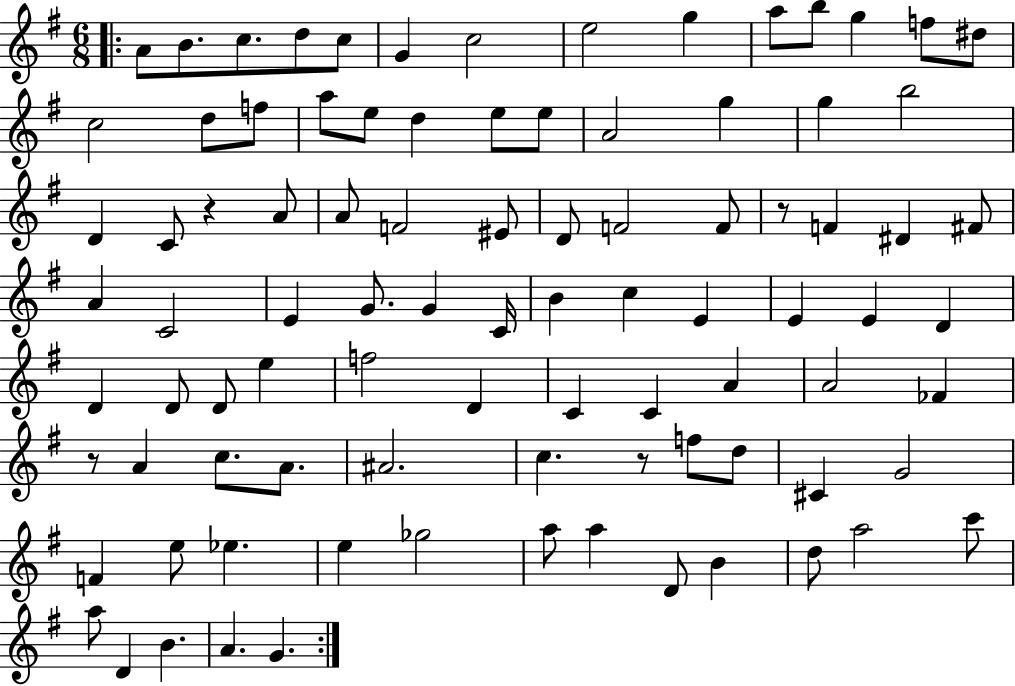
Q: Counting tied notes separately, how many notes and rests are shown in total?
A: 91